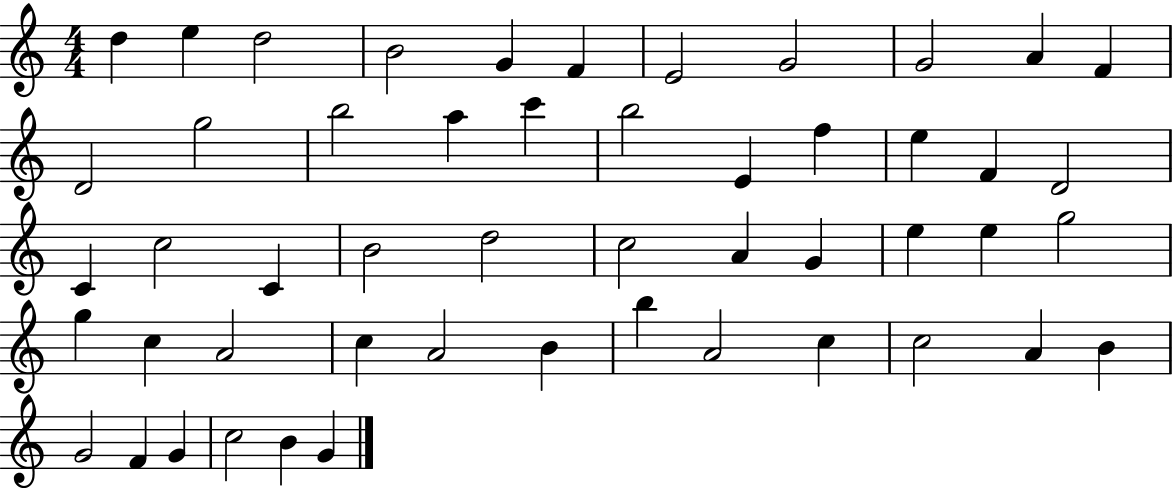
{
  \clef treble
  \numericTimeSignature
  \time 4/4
  \key c \major
  d''4 e''4 d''2 | b'2 g'4 f'4 | e'2 g'2 | g'2 a'4 f'4 | \break d'2 g''2 | b''2 a''4 c'''4 | b''2 e'4 f''4 | e''4 f'4 d'2 | \break c'4 c''2 c'4 | b'2 d''2 | c''2 a'4 g'4 | e''4 e''4 g''2 | \break g''4 c''4 a'2 | c''4 a'2 b'4 | b''4 a'2 c''4 | c''2 a'4 b'4 | \break g'2 f'4 g'4 | c''2 b'4 g'4 | \bar "|."
}